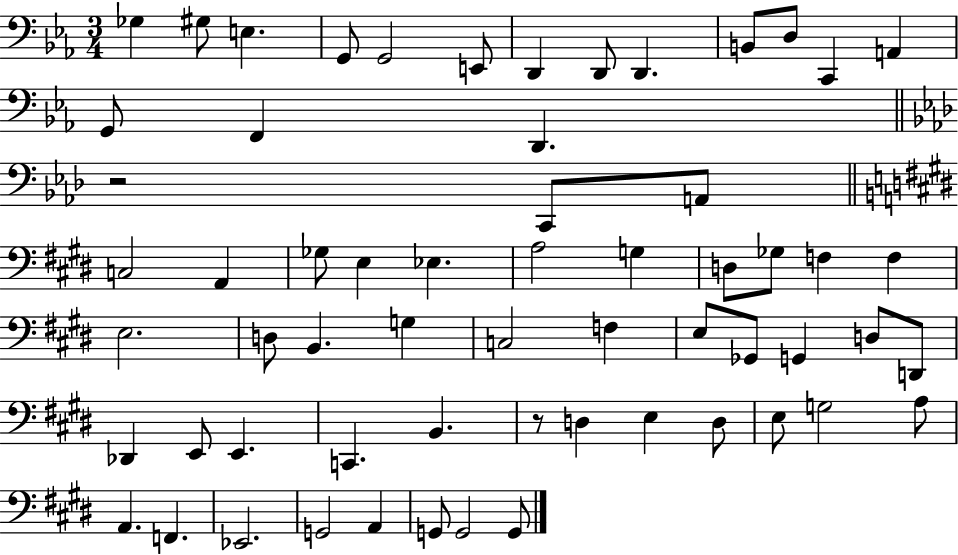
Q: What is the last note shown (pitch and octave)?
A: G2